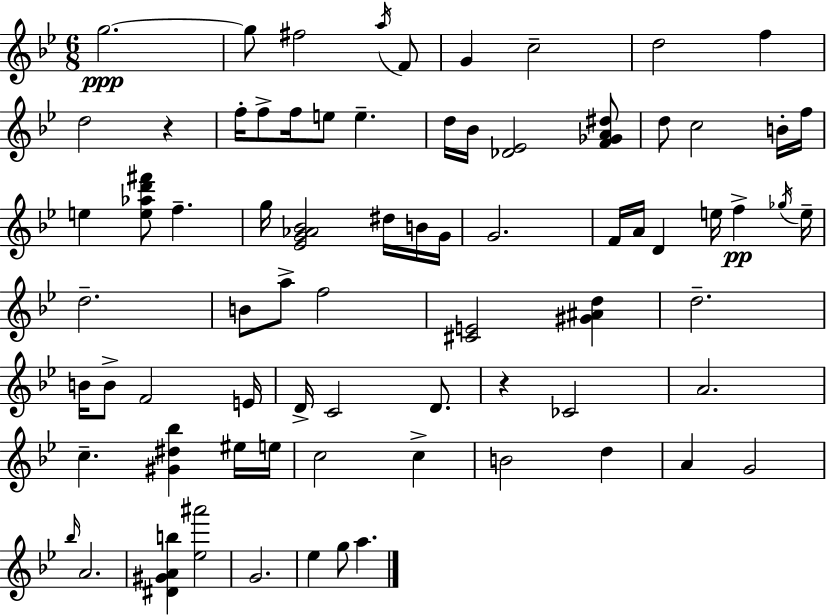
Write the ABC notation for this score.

X:1
T:
M:6/8
L:1/8
K:Gm
!ppp!g6- | g ^f4 {/a/2} =F | G2 !tenuto!c4 | d4 f2 |
d4 z2 | .f/2 !accent!f f/2 =e !tenuto!=e3 | d/2 B/2 [_DE]4 [F_GA^d] | d c4 .=B/2 f/2 |
=e2 [=e_ad'^f'] !tenuto!=f3 | g/2 [EG_AB]4 ^d/2 =B/2 G/2 | G6 | F/2 A/2 D2 =e/2 !pp!!accent!f2 {/_g/2} !tenuto!=e/2 |
!tenuto!d6 | =B !accent!a f4 | [^C=E]4 [^G^Ad]2 | !tenuto!d6 |
=B/2 !accent!=B F4 =E/2 | !accent!D/2 C4 D3/2 | z2 _C4 | A6 |
!tenuto!c3 [^G^db]2 ^e/2 =e/2 | c4 !accent!c2 | =B4 d2 | A2 G4 |
{b/2} A6 | [^D^GA=b]2 [e^a']4 | G6 | e2 g a3 |]